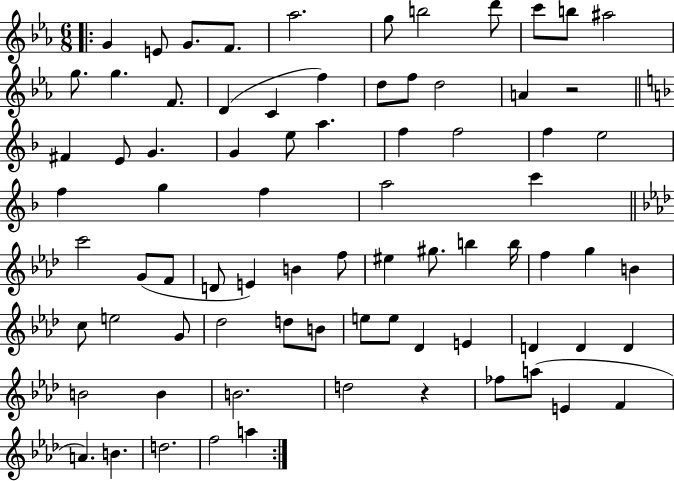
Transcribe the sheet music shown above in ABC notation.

X:1
T:
M:6/8
L:1/8
K:Eb
|: G2 =E G3/2 F3/2 | a6 | g =b4 d' | c' =b ^a4 |
g3/2 g3 F3/2 | (D2 C2 f2) | d f d4 | =A2 z4 ||
K:F
^F2 E G3 | G2 e a3 | f2 f4 | f2 e4 |
f2 g2 f2 | a4 c'2 ||
K:Fm
c'4 (G F | =D =E2) =B2 f | ^e2 ^g3/2 =b2 =b/2 | f2 g2 =B2 |
c =e4 G | d4 =d =B | =e =e D2 =E2 | =D2 =D2 =D2 |
=B4 =B2 | =B6 | =d4 z2 | _f (=a =E2 =F2 |
=A3) =B3 | =d6 | f4 =a2 :|